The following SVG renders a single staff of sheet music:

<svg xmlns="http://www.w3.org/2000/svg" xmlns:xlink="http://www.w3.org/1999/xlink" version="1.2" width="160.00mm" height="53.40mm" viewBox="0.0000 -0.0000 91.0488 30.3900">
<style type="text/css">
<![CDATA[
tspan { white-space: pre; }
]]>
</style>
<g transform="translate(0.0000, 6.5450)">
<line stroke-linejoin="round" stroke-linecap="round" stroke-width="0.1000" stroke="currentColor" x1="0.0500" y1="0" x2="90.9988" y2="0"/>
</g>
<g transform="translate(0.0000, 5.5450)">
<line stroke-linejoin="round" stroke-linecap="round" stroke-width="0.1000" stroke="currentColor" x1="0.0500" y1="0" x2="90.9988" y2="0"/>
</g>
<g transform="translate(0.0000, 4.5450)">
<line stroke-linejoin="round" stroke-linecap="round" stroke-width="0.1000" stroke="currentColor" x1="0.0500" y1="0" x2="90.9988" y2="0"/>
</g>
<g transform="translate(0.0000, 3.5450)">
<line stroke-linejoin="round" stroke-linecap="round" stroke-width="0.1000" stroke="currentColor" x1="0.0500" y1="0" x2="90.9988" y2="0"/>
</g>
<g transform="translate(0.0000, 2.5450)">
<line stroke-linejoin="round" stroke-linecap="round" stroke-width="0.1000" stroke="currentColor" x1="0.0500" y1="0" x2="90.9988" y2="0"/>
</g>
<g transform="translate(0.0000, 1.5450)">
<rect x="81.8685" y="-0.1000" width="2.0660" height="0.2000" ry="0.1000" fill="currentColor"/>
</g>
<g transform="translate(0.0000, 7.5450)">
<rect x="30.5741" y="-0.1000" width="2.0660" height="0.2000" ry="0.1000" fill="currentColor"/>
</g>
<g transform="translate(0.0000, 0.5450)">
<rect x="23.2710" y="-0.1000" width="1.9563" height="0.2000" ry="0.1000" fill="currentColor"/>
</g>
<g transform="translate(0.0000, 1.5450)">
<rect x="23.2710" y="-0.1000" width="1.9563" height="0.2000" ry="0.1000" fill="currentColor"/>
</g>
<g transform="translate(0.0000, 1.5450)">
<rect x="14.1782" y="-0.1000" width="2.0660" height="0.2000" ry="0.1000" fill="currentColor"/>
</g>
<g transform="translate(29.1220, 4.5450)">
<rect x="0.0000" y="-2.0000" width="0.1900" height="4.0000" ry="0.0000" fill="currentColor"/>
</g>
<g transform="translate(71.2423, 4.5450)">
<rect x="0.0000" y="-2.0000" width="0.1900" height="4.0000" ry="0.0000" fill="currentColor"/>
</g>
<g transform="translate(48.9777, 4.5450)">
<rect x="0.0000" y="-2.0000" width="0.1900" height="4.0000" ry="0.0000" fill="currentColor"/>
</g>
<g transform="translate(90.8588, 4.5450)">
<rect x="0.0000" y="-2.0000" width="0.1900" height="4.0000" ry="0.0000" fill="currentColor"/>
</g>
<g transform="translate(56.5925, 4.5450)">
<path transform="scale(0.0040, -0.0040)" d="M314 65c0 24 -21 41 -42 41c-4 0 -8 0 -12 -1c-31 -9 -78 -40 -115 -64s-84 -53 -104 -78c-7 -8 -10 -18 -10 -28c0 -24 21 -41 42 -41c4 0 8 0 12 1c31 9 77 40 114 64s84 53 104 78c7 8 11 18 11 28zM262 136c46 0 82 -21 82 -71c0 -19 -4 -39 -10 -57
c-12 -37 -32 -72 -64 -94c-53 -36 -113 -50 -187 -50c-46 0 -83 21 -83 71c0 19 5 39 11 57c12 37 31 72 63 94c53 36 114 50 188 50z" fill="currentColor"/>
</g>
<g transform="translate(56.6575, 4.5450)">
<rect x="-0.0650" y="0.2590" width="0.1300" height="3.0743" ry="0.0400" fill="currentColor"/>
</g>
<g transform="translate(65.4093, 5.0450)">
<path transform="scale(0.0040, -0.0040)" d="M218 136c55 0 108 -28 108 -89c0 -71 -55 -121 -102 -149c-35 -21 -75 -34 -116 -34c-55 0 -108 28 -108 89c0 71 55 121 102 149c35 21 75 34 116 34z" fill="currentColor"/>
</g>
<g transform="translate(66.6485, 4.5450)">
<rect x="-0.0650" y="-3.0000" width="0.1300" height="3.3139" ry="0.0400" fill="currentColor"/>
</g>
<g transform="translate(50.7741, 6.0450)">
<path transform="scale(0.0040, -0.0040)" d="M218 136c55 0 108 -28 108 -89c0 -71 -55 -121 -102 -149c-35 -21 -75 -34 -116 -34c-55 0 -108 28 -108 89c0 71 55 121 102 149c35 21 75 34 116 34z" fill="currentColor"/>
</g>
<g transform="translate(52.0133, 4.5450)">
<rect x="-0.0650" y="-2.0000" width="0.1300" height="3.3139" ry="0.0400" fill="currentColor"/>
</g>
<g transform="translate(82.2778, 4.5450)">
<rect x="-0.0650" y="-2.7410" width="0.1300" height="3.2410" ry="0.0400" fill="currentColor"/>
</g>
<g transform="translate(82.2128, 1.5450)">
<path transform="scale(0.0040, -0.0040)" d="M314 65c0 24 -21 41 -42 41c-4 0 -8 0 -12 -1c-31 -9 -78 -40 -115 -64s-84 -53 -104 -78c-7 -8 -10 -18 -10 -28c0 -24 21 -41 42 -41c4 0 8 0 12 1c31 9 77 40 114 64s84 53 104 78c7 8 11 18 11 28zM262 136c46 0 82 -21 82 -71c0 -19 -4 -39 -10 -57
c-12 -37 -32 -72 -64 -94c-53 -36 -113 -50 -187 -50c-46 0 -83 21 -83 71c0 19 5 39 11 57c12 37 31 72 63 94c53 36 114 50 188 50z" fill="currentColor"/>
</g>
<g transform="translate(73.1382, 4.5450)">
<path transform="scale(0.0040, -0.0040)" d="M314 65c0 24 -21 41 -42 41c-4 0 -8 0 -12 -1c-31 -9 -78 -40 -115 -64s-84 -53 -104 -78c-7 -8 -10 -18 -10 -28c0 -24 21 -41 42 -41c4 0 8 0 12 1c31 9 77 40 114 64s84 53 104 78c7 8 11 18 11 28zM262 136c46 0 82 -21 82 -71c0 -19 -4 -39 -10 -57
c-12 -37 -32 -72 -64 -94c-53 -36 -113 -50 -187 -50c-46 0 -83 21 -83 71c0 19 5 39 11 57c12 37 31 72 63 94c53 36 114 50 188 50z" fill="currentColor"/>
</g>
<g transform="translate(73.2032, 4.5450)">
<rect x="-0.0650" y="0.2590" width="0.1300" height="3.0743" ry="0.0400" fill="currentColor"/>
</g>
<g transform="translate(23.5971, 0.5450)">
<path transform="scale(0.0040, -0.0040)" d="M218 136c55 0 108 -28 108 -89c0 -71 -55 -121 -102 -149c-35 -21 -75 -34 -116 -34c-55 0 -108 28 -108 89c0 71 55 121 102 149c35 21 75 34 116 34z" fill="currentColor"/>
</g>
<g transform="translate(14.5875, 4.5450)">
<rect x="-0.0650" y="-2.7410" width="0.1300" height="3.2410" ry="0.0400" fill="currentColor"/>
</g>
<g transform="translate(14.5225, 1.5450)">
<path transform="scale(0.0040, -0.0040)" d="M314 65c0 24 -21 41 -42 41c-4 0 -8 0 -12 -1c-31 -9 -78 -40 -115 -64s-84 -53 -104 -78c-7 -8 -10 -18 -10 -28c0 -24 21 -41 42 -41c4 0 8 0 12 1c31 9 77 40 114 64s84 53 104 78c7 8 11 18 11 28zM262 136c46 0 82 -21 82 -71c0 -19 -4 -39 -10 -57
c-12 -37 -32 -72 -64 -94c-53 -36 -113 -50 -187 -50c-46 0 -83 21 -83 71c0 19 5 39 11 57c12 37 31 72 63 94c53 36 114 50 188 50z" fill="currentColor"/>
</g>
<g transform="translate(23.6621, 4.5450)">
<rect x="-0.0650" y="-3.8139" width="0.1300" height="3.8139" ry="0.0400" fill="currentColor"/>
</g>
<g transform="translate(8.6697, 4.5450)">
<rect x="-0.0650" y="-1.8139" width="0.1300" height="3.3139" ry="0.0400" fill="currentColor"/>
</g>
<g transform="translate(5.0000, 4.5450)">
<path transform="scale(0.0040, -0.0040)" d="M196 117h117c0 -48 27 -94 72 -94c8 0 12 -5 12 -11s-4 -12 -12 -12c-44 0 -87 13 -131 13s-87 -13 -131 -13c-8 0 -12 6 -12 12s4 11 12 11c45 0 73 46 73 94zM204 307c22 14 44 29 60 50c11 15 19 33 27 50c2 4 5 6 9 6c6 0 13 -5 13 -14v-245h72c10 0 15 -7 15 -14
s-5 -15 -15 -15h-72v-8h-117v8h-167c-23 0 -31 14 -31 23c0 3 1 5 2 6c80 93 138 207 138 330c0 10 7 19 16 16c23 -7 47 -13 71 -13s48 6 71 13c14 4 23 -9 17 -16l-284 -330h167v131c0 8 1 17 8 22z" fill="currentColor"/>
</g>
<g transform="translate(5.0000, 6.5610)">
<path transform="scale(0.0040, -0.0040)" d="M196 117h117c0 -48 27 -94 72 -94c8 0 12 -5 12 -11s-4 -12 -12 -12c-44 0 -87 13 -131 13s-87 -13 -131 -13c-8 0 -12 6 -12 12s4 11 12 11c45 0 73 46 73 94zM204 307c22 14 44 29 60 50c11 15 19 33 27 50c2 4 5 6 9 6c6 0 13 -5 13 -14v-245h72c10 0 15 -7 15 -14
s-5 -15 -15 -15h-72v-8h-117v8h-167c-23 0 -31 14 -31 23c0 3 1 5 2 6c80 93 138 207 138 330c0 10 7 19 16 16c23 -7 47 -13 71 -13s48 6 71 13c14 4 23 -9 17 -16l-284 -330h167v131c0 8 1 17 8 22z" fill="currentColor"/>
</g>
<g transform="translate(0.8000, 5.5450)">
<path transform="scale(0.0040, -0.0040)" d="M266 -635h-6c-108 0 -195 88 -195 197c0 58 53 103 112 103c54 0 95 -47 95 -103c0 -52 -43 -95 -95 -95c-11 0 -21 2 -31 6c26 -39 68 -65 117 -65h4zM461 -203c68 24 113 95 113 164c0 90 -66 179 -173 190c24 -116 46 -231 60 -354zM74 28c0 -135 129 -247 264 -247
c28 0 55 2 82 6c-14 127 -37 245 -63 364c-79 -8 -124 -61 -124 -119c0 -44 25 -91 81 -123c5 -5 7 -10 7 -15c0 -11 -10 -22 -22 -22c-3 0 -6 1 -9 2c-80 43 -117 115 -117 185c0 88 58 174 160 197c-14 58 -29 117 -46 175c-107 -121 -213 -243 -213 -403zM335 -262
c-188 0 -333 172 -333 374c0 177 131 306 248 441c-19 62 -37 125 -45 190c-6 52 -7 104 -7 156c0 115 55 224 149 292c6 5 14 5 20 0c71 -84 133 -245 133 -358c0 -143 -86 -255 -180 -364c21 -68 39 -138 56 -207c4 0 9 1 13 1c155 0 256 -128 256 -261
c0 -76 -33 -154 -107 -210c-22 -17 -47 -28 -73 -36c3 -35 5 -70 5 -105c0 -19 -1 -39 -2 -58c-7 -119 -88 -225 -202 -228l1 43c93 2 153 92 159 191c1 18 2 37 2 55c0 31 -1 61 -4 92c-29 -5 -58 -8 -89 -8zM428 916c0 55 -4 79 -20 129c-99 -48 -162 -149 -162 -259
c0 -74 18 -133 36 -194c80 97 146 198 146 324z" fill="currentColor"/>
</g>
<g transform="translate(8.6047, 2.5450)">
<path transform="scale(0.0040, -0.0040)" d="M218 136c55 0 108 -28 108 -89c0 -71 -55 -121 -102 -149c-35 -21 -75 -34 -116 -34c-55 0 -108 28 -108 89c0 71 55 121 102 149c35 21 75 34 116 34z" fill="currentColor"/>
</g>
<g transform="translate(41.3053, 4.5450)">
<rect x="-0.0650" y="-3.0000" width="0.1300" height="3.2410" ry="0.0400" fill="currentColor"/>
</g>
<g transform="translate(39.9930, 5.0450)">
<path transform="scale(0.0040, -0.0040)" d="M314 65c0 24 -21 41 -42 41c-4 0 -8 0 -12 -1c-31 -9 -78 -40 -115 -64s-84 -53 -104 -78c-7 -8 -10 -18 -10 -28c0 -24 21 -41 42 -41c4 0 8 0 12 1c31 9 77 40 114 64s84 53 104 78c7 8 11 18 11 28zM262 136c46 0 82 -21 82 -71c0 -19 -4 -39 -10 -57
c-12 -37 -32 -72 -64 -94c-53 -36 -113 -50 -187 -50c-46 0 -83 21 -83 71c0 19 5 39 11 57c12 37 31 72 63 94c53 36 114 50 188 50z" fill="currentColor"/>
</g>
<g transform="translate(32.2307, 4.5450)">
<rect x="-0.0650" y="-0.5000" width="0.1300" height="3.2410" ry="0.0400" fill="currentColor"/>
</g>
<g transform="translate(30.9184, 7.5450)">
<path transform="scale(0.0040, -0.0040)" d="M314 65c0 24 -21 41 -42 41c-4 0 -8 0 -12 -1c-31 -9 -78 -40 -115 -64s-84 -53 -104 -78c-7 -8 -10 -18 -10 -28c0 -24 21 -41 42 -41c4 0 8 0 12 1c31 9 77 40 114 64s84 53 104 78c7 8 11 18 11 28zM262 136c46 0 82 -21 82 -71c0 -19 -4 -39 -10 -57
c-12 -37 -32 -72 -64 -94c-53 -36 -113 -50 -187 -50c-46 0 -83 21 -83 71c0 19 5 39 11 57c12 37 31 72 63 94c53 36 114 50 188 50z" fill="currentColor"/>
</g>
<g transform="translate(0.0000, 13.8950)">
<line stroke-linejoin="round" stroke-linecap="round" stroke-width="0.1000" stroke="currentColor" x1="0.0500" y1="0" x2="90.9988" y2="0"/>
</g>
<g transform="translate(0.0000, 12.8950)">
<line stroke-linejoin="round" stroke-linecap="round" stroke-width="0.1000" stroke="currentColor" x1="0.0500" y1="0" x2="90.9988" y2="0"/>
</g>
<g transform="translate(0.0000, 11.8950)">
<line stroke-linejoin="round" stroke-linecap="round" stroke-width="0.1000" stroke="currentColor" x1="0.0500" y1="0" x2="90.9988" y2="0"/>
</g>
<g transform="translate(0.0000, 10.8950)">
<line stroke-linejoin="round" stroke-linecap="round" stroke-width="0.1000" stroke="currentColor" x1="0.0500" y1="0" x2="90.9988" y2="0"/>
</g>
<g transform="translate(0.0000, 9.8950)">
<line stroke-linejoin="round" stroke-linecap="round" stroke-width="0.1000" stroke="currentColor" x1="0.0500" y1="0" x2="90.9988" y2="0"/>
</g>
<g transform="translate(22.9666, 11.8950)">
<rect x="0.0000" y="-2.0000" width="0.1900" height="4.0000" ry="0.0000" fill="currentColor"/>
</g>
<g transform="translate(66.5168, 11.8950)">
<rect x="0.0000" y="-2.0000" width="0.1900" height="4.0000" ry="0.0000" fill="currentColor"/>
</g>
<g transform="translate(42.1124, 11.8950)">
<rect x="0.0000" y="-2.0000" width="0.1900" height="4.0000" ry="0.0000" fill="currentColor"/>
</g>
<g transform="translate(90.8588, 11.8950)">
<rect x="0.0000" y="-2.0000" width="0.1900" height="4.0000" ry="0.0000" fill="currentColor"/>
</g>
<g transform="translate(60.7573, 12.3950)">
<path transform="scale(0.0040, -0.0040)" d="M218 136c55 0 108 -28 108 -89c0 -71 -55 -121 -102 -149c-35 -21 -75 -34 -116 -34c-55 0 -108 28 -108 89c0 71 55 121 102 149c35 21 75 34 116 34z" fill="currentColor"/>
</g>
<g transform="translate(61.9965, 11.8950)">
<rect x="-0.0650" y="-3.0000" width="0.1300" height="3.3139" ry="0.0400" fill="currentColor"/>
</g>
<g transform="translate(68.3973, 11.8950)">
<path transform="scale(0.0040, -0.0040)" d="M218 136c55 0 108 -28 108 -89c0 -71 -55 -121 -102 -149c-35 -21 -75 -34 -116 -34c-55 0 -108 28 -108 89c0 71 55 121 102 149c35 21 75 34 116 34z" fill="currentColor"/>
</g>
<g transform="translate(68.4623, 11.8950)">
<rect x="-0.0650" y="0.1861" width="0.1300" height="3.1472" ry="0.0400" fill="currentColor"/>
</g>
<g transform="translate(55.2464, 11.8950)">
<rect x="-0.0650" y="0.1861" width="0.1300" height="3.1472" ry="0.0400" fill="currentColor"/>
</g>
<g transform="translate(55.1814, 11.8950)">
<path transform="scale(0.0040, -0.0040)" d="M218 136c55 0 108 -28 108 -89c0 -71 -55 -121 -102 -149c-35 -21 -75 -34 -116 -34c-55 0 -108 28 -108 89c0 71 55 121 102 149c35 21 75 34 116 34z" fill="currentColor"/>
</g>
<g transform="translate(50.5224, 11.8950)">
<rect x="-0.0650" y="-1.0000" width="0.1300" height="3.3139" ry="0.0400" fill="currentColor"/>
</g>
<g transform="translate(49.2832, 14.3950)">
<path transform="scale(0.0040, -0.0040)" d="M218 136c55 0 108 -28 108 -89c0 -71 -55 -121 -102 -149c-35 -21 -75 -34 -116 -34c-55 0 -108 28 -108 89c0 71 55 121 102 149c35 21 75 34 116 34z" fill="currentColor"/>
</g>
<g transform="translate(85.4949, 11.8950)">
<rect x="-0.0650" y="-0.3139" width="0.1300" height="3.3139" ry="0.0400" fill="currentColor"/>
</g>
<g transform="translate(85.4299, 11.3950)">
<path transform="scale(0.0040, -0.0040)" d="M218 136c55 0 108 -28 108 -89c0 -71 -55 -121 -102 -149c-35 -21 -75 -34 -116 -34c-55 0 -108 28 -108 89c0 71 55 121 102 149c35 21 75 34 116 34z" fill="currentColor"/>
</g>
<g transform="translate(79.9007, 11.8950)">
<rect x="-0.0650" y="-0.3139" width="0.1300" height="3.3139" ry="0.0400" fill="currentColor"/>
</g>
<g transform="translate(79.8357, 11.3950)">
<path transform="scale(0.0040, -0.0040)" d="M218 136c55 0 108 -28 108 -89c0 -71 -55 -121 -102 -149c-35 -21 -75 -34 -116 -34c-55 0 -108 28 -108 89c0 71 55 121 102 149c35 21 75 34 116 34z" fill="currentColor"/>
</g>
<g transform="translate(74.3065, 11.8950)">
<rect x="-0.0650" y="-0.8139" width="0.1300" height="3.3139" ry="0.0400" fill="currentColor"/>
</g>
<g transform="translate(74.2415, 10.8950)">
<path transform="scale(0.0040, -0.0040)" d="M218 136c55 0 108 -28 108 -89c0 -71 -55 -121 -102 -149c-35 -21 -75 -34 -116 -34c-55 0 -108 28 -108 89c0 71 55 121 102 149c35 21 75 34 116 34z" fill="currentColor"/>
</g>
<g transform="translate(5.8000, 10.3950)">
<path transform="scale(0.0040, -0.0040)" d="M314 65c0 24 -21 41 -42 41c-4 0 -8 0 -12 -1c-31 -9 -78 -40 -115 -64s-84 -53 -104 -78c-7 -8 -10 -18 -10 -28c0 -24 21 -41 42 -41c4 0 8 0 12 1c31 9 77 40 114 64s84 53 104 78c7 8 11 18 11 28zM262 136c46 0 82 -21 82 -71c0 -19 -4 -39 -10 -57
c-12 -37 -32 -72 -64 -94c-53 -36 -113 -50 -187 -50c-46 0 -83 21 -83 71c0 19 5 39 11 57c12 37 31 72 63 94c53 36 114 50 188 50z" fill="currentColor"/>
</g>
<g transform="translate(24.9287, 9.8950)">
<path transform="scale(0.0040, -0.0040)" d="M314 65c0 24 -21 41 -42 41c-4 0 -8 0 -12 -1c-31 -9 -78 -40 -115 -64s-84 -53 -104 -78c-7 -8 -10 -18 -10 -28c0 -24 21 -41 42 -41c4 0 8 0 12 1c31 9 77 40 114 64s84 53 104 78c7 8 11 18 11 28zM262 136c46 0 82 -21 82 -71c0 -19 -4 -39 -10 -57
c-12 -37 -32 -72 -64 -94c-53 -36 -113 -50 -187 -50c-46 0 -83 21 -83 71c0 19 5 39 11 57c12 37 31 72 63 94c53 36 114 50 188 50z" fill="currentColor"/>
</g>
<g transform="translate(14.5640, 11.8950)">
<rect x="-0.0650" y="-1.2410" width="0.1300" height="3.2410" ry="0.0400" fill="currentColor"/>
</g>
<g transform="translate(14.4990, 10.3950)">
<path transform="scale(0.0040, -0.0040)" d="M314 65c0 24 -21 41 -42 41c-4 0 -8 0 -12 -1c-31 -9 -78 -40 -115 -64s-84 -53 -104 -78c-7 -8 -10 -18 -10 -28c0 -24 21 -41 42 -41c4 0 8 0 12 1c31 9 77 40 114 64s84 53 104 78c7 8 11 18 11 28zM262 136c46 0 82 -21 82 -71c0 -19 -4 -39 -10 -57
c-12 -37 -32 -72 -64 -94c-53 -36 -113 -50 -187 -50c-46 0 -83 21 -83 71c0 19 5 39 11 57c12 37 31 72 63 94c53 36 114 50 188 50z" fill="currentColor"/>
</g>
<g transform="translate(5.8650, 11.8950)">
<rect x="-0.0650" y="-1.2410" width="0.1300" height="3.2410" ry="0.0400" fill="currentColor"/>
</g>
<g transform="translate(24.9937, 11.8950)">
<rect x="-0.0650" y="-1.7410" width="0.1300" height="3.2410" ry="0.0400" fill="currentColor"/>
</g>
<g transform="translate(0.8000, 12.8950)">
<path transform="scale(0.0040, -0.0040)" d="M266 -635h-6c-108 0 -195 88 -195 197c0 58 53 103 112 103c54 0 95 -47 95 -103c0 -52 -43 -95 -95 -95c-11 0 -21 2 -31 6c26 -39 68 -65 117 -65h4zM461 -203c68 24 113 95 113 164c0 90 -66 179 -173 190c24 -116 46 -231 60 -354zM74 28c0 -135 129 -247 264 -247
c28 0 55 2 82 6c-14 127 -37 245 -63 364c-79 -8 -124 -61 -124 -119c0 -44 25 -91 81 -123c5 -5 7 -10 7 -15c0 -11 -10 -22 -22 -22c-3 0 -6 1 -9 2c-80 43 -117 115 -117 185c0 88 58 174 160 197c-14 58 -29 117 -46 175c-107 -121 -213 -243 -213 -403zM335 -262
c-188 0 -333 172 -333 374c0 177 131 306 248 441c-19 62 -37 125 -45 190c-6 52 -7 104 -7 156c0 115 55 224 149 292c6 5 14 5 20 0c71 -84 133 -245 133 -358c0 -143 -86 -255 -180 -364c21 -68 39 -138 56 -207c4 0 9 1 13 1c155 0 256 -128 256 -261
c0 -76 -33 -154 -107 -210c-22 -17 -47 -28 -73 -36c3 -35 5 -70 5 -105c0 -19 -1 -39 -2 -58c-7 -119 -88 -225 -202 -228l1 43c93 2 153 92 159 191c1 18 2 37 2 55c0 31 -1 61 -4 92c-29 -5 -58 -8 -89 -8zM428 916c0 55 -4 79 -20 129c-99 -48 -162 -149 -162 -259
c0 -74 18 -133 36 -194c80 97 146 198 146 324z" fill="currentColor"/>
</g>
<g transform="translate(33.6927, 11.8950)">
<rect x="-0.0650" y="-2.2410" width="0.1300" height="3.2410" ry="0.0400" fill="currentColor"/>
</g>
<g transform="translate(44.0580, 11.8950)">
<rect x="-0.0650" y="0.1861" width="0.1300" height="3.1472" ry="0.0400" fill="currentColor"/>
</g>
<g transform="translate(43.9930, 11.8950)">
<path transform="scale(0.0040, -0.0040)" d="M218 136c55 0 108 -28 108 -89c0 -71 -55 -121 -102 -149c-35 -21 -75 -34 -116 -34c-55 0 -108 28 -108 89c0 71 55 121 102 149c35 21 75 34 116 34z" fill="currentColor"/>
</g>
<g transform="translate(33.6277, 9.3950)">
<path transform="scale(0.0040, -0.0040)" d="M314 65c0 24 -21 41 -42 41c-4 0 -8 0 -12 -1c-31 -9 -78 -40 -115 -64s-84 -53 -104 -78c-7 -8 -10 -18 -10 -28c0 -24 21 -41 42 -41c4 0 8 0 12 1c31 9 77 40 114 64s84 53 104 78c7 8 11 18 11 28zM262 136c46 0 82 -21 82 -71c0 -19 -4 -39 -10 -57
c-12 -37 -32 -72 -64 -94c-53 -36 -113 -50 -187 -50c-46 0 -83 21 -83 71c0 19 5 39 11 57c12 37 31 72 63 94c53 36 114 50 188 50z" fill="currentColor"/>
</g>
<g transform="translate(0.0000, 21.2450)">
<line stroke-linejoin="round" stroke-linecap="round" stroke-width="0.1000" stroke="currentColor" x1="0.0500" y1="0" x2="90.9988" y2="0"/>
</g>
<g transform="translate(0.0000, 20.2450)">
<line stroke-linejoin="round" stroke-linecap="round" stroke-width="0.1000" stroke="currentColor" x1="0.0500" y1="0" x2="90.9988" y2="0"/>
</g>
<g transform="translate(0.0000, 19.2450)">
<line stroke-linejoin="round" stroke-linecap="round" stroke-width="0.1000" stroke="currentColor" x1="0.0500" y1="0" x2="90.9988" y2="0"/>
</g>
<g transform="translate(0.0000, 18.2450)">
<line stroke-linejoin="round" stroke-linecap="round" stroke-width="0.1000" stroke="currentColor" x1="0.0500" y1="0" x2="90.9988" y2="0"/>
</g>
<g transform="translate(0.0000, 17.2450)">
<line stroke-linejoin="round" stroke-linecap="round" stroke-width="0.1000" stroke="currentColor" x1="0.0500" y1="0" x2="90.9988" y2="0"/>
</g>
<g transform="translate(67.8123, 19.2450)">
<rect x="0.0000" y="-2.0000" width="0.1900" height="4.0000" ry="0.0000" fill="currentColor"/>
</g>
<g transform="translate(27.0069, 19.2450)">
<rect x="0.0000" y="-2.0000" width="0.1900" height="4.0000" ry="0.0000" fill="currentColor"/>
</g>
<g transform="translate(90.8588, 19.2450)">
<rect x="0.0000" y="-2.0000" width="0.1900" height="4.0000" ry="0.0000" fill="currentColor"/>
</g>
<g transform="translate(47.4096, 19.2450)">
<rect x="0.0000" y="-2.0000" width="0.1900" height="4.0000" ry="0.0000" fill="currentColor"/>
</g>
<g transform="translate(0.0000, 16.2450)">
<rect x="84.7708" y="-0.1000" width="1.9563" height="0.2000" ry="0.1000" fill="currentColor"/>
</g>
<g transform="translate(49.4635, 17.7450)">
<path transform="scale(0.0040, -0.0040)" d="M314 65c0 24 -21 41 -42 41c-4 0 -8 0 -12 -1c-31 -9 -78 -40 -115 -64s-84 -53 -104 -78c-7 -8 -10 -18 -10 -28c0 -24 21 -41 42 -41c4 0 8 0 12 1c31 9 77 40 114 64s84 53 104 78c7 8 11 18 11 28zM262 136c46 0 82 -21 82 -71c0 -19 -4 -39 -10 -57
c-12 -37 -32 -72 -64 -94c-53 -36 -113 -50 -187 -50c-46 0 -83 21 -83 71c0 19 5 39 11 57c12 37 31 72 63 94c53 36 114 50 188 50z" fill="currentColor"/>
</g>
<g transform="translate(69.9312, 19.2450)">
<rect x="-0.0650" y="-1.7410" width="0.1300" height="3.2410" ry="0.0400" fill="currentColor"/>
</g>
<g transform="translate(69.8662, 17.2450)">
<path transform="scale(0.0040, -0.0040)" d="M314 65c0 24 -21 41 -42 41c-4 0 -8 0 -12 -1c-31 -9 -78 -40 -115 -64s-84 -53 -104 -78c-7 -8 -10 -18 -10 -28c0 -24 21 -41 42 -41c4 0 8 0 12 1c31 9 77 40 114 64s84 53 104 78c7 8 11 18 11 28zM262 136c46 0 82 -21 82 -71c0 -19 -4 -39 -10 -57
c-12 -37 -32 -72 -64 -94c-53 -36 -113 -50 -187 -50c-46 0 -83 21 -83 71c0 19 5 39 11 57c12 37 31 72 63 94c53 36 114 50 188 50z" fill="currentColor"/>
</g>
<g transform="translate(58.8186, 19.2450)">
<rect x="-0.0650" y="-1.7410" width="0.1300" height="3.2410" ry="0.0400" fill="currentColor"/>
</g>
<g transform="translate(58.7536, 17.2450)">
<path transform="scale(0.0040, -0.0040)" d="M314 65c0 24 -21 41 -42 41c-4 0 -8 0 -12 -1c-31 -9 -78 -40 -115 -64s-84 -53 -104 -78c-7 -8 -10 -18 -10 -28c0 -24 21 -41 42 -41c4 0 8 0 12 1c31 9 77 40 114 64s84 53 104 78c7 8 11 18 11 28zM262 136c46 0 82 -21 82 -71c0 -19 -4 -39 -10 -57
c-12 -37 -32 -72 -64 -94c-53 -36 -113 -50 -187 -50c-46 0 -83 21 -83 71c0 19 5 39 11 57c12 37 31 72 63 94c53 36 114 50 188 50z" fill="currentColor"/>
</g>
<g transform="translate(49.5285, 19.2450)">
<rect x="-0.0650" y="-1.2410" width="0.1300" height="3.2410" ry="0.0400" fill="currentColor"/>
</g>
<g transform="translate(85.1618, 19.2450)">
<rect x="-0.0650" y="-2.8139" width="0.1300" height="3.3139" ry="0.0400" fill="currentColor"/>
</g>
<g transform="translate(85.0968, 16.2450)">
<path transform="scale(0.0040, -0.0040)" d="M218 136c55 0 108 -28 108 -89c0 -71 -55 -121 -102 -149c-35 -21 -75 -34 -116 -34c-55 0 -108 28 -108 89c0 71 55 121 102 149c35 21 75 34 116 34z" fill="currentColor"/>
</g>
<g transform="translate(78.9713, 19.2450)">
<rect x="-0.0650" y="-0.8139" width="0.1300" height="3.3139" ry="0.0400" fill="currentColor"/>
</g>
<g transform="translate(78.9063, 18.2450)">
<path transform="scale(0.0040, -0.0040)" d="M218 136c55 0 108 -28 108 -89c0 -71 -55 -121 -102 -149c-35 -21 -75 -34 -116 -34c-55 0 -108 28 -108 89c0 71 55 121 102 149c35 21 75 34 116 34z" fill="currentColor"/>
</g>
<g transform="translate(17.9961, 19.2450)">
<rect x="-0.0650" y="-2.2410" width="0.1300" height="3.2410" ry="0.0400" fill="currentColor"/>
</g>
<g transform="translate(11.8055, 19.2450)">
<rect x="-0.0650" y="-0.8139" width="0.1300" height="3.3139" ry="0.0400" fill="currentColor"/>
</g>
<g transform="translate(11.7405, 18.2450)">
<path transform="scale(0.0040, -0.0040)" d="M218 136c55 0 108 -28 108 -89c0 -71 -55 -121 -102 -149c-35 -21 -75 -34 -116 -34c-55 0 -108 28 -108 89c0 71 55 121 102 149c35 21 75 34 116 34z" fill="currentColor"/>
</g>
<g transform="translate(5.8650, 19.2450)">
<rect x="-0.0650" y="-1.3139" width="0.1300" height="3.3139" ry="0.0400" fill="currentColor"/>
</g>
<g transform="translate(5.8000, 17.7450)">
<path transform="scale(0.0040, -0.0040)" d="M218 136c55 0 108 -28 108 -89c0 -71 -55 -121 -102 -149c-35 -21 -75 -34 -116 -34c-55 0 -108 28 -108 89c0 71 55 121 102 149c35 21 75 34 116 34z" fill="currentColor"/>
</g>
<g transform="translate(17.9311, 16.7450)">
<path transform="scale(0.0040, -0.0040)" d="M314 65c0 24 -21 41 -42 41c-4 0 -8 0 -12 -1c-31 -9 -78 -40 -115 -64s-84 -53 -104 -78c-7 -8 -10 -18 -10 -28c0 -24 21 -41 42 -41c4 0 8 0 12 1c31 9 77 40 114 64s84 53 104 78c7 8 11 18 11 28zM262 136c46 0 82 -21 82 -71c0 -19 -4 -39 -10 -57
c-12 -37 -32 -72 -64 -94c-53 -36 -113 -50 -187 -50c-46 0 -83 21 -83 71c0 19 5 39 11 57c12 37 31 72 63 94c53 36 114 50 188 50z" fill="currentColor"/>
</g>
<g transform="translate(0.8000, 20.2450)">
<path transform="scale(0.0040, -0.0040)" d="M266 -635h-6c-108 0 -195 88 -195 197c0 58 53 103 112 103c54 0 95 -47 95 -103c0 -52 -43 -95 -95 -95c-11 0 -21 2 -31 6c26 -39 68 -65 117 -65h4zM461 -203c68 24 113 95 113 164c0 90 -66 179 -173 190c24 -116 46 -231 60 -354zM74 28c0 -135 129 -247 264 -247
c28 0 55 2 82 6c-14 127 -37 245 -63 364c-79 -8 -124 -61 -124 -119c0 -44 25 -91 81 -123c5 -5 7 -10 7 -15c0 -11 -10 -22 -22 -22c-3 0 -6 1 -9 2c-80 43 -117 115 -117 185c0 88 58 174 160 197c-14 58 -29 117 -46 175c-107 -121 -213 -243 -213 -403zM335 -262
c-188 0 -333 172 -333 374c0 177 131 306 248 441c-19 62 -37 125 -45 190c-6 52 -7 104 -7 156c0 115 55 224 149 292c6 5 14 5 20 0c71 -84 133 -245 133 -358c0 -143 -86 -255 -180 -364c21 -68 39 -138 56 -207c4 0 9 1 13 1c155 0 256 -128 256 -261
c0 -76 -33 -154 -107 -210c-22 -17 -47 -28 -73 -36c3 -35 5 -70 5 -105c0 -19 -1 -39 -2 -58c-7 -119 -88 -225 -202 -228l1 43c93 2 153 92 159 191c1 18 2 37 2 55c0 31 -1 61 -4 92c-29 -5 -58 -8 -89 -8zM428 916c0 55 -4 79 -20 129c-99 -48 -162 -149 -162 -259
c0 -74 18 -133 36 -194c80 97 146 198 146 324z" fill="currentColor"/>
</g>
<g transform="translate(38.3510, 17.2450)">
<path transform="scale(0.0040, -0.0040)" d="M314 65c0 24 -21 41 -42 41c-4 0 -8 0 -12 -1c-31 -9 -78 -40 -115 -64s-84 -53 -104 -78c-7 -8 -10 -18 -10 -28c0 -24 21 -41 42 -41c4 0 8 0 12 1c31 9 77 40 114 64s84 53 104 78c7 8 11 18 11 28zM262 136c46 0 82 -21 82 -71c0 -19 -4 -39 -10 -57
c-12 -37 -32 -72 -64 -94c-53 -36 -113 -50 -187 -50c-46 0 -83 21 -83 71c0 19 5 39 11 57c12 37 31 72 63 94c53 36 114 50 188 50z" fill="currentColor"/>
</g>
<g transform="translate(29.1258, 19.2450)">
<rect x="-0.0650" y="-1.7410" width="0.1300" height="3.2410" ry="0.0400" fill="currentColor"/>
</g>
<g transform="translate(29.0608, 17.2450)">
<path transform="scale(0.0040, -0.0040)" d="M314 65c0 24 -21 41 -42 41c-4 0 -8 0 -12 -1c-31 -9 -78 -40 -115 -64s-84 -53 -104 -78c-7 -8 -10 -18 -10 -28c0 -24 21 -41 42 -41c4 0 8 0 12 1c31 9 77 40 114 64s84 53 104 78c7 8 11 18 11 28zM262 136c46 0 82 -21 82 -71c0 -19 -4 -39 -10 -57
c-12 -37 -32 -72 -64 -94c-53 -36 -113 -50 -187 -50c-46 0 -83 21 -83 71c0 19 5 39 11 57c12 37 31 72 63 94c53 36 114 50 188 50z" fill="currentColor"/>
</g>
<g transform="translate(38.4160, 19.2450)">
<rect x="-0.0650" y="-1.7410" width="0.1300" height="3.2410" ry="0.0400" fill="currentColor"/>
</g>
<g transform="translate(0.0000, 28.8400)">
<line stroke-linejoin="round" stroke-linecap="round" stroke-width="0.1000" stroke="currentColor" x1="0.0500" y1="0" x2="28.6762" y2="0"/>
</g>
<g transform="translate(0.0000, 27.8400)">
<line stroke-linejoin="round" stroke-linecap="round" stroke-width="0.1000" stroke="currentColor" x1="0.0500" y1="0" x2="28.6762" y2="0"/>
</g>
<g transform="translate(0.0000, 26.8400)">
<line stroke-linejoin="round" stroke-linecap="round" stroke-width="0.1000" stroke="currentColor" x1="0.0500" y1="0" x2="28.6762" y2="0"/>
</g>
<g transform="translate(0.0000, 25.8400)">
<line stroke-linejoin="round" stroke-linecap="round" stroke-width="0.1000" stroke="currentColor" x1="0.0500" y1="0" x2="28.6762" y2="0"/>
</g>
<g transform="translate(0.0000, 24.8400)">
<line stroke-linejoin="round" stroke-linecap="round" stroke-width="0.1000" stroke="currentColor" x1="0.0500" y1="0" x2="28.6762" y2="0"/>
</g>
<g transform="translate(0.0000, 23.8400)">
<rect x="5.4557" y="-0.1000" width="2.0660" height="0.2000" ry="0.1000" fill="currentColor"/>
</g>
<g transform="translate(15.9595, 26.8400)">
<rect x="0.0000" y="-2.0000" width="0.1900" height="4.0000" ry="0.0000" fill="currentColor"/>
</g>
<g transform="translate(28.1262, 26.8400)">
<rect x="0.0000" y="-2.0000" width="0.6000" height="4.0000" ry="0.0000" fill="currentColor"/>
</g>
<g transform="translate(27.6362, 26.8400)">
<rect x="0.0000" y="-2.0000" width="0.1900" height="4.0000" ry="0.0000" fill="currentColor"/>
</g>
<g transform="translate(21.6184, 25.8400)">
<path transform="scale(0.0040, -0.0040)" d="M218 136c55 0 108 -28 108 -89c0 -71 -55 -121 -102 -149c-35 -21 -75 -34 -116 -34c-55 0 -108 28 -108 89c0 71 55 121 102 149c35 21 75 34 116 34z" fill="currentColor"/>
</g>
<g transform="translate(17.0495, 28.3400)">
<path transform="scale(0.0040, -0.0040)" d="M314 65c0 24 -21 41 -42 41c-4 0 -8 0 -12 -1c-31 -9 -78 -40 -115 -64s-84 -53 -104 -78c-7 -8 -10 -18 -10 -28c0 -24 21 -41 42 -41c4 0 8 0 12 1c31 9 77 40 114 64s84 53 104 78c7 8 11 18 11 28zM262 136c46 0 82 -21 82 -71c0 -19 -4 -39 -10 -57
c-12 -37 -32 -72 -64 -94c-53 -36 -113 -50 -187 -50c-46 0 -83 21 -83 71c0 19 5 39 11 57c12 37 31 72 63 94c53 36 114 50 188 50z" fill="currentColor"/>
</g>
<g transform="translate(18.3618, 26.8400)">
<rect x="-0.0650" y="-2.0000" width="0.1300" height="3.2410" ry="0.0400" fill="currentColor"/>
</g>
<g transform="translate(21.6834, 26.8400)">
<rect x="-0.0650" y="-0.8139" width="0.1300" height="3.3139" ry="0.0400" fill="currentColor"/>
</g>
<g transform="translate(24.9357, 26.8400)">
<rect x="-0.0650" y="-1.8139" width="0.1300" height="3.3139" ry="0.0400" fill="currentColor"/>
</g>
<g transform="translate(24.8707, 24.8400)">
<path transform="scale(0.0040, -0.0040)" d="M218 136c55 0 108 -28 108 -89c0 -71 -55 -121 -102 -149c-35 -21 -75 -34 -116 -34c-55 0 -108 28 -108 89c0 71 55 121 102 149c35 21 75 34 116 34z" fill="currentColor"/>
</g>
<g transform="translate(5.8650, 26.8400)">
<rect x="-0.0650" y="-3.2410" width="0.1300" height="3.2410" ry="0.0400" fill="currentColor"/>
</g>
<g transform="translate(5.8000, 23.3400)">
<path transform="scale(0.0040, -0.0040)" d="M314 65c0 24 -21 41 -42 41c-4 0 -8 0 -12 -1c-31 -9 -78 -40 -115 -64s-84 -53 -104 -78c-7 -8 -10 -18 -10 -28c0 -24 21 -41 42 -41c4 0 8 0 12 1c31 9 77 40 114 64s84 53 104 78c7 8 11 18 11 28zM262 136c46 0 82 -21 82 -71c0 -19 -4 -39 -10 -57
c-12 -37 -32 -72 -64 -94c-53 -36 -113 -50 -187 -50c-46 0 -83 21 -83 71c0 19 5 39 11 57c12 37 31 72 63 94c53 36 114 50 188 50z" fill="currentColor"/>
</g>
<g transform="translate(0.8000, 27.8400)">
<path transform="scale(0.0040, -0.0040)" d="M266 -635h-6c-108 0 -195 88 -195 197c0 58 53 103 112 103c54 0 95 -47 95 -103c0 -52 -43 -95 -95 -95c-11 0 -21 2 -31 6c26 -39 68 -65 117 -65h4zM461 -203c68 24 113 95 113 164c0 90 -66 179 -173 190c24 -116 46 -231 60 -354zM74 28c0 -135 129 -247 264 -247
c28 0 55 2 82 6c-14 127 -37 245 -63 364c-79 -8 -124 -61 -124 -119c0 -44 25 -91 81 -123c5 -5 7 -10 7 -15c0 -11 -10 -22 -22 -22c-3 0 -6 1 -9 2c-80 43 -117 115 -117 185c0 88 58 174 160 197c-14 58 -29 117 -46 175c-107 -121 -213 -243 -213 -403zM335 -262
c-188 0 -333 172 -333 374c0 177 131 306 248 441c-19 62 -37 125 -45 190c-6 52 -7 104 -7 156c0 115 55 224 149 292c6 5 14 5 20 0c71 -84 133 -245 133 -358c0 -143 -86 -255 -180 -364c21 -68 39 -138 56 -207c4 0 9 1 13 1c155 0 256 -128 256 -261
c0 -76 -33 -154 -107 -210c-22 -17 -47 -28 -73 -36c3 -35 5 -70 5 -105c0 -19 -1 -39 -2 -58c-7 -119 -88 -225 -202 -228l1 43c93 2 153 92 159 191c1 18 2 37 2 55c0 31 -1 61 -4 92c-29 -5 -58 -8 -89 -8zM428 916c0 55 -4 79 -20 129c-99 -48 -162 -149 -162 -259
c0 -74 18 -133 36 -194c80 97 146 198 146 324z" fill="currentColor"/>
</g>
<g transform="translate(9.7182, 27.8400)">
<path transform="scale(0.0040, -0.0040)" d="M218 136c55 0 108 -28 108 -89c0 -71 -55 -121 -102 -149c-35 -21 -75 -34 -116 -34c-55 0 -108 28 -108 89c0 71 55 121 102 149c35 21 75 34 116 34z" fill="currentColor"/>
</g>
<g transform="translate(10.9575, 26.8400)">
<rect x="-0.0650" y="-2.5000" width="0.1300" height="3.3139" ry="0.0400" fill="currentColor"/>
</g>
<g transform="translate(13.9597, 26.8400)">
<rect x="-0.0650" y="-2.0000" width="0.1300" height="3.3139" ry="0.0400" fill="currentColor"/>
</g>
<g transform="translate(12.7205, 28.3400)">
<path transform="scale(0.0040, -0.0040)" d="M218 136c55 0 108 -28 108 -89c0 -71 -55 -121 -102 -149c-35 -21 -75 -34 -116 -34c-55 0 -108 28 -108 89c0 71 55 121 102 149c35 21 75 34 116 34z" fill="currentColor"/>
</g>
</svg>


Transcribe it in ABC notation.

X:1
T:
M:4/4
L:1/8
K:C
f2 a4 c'2 | C4 A4 | F2 B4 A2 | B4 a4 |
e4 e4 | f4 g4 | B2 D2 B2 A2 | B2 d2 c2 c2 |
e2 d2 g4 | f4 f4 | e4 f4 | f4 d2 a2 |
b4 G2 F2 | F4 d2 f2 |]